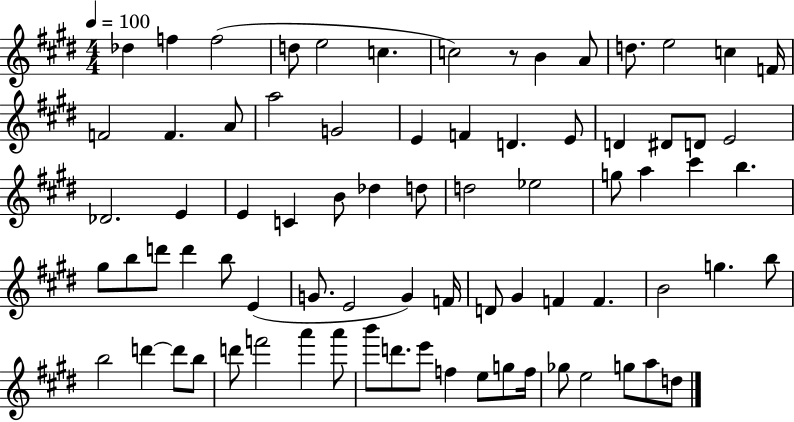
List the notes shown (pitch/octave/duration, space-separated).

Db5/q F5/q F5/h D5/e E5/h C5/q. C5/h R/e B4/q A4/e D5/e. E5/h C5/q F4/s F4/h F4/q. A4/e A5/h G4/h E4/q F4/q D4/q. E4/e D4/q D#4/e D4/e E4/h Db4/h. E4/q E4/q C4/q B4/e Db5/q D5/e D5/h Eb5/h G5/e A5/q C#6/q B5/q. G#5/e B5/e D6/e D6/q B5/e E4/q G4/e. E4/h G4/q F4/s D4/e G#4/q F4/q F4/q. B4/h G5/q. B5/e B5/h D6/q D6/e B5/e D6/e F6/h A6/q A6/e B6/e D6/e. E6/e F5/q E5/e G5/e F5/s Gb5/e E5/h G5/e A5/e D5/e